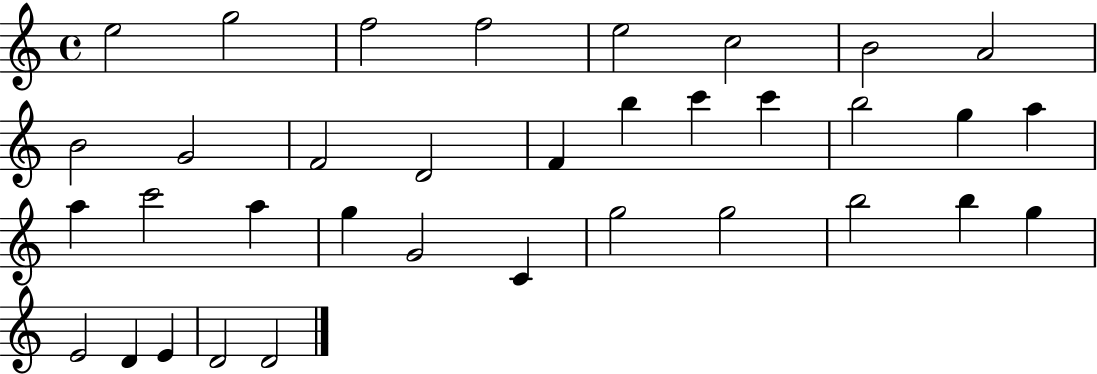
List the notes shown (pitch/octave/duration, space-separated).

E5/h G5/h F5/h F5/h E5/h C5/h B4/h A4/h B4/h G4/h F4/h D4/h F4/q B5/q C6/q C6/q B5/h G5/q A5/q A5/q C6/h A5/q G5/q G4/h C4/q G5/h G5/h B5/h B5/q G5/q E4/h D4/q E4/q D4/h D4/h